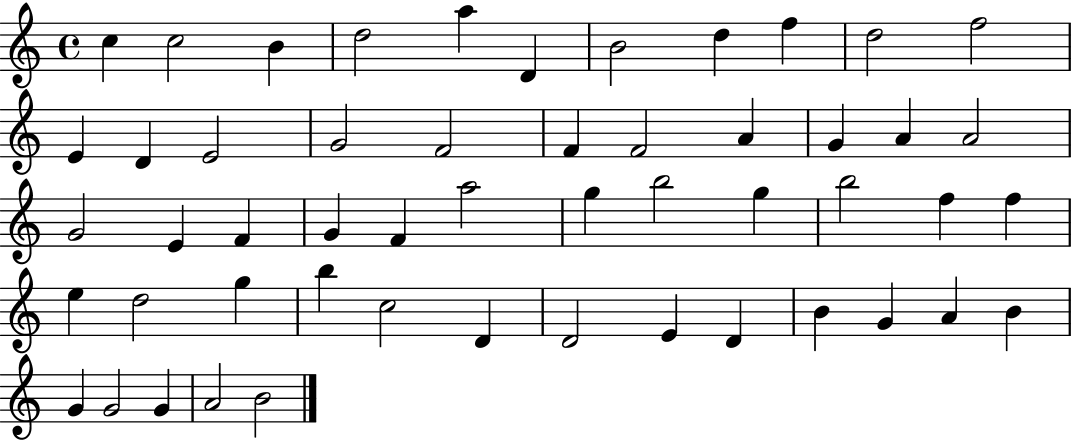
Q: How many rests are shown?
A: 0